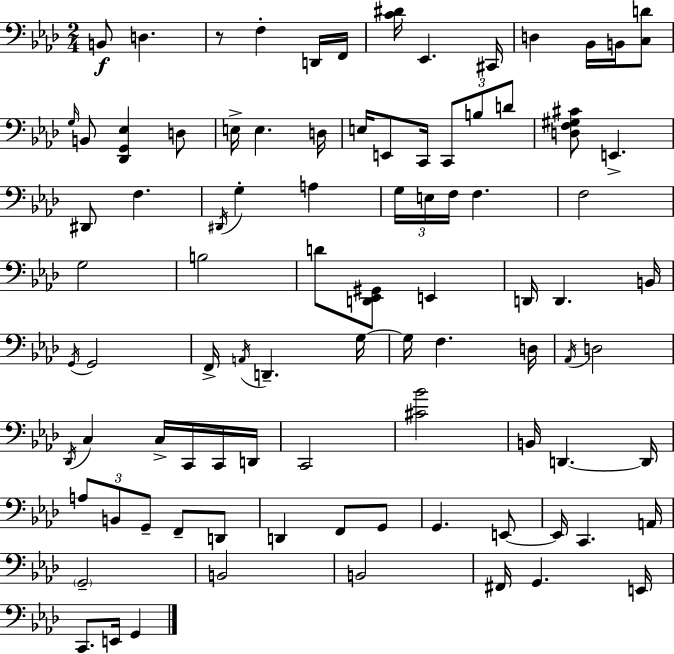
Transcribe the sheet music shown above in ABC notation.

X:1
T:
M:2/4
L:1/8
K:Fm clef=bass
!f!=B,, =D,3 | z .F,2 =D,,/2 F,,/2 | [C^D]/2 E,,3 ^C,,/2 | =D,2 B,,/2 =B,,/2 [C,=D] |
{G,/2} =B,, [D,,G,,E,]2 =D, | !accent!=E,/2 =E,3 =D,/2 | =E,/2 =E,, C,,/2 (3C,, =B, =D | [=D,F,^G,^C] !accent!=E,,3 |
^D,, F,3 | {/^D,,/2} .G,2 =A,2 | (3G,/2 =E,/2 F,/2 F,3 | F,4 |
G,4 | =B,4 | =D [=D,,E,,^G,,] =E,,2 | =D,,/2 =D,,3 =B,,/2 |
{/G,,/2} G,,4 | !accent!F,,/2 {/=A,,/2} !tenuto!=D,,3 G,/2- | G,/2 F,3 =D,/2 | {/A,,/2} =D,4 |
{/D,,/2} C,2 !accent!C,/2 C,,/2 C,,/2 =D,,/2 | C,,4 | [^CB]4 | =B,,/2 =D,,3- =D,,/2 |
(3=A, =B,, !tenuto!G,, !tenuto!F,, =D,, | =D,,2 F,, G,, | G,,3 =E,,- | =E,,/2 C,,3 =A,,/2 |
!tenuto!G,,4 | =B,,4 | =B,,4 | ^F,,/2 G,,3 =E,,/2 |
C,,3/2 =E,,/2 G,,2 |]